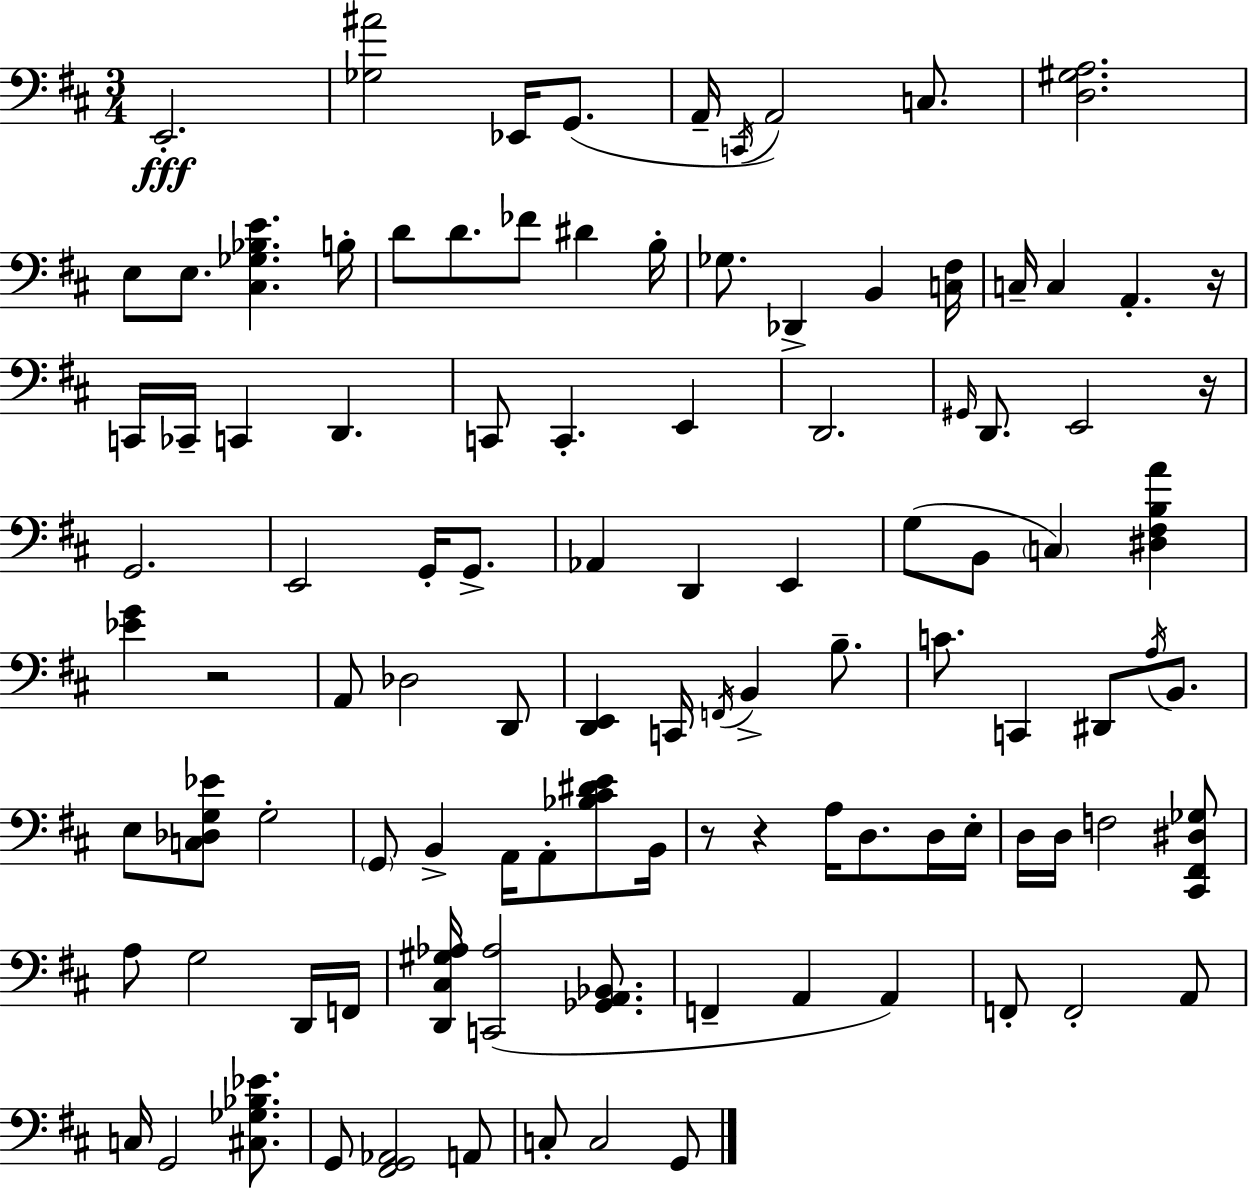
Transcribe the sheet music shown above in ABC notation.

X:1
T:
M:3/4
L:1/8
K:D clef=bass
!fff!.E,,6 | [_G,^A]4 _E,,/2 (=G,,3/2 | !tenuto!A,,/2 {/=C,,/2} A,,4) =C,3/2 | [D,^G,A,]6 |
E, E,3/2 [C,_G,_B,E]3 .=B,/2 | D D3/2 _F ^D2 .B,/2 | _G,3/2 !accent!_D,,2 B,,2 [=C,F,]/2 | !tenuto!=C,/2 =C,2 .A,,3 z/2 |
=C,,/2 !tenuto!_C,,/2 =C,,2 D,,3 | =C,, .=C,,3 E,,2 | D,,6 | {^G,,/2} D,,3/2 E,,4 z/2 |
G,,6 | E,,4 .G,,/2 !accent!G,,3/2 | _A,,2 D,,2 E,,2 | (G, B,, =C,2) [^D,F,B,A]2 |
[_EG]2 z4 | A,, _D,4 =D,, | [D,,E,,]2 =C,,/2 {/=F,,/2} !accent!B,,2 !tenuto!B,3/2 | =C3/2 =C,,2 ^D,, {/A,/2} B,,3/2 |
E, [=C,_D,G,_E] .G,4 | G,, !accent!B,,2 A,,/2 .A,, [_B,C^DE] =B,,/2 | z z2 A,/2 D,3/2 D,/2 .E,/2 | D,/2 D,/2 =F,4 [C,,^F,,^D,_G,] |
A, G,4 D,,/2 =F,,/2 | [D,,C,^G,_A,]/2 ([=C,,_A,]4 [_G,,=A,,_B,,]3/2 | !tenuto!=F,,2 A,,2 A,,2) | .=F,, .=F,,4 A,, |
=C,/2 G,,4 [^C,_G,_B,_E]3/2 | G,, [F,,G,,_A,,]4 =A,, | .=C, =C,4 G,, |]